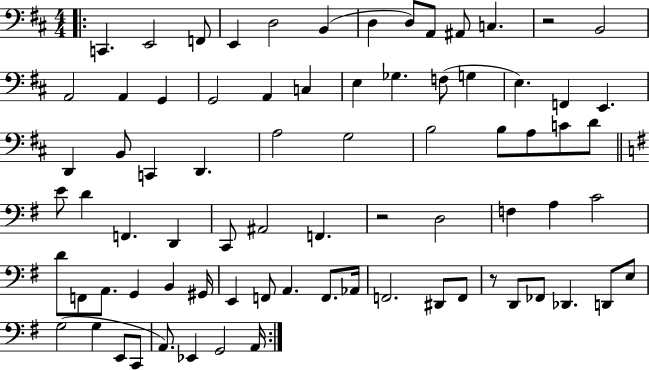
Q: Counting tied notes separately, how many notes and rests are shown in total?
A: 77